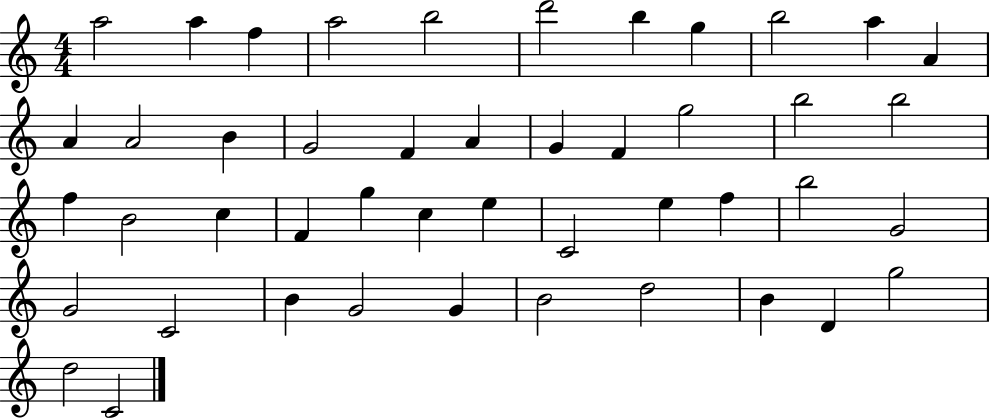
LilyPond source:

{
  \clef treble
  \numericTimeSignature
  \time 4/4
  \key c \major
  a''2 a''4 f''4 | a''2 b''2 | d'''2 b''4 g''4 | b''2 a''4 a'4 | \break a'4 a'2 b'4 | g'2 f'4 a'4 | g'4 f'4 g''2 | b''2 b''2 | \break f''4 b'2 c''4 | f'4 g''4 c''4 e''4 | c'2 e''4 f''4 | b''2 g'2 | \break g'2 c'2 | b'4 g'2 g'4 | b'2 d''2 | b'4 d'4 g''2 | \break d''2 c'2 | \bar "|."
}